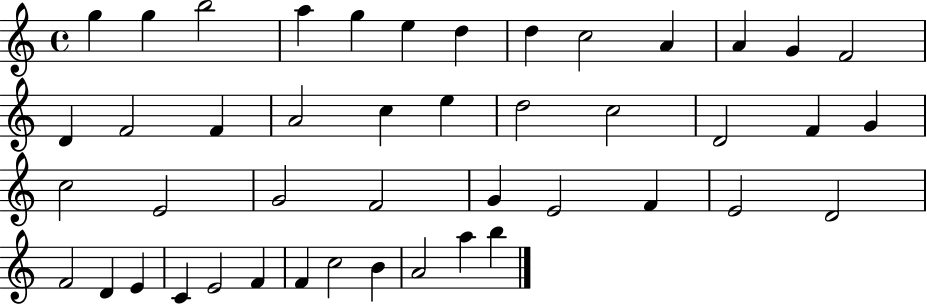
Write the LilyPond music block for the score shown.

{
  \clef treble
  \time 4/4
  \defaultTimeSignature
  \key c \major
  g''4 g''4 b''2 | a''4 g''4 e''4 d''4 | d''4 c''2 a'4 | a'4 g'4 f'2 | \break d'4 f'2 f'4 | a'2 c''4 e''4 | d''2 c''2 | d'2 f'4 g'4 | \break c''2 e'2 | g'2 f'2 | g'4 e'2 f'4 | e'2 d'2 | \break f'2 d'4 e'4 | c'4 e'2 f'4 | f'4 c''2 b'4 | a'2 a''4 b''4 | \break \bar "|."
}